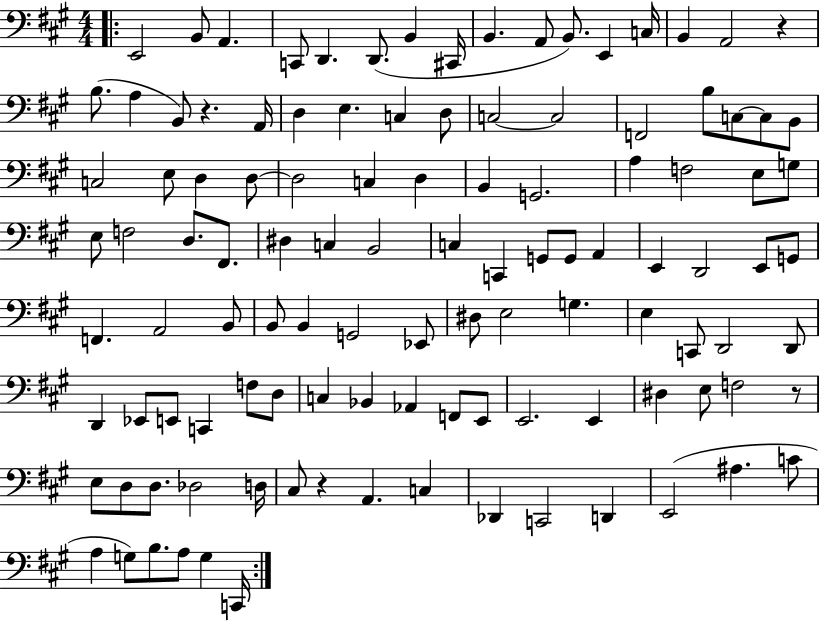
E2/h B2/e A2/q. C2/e D2/q. D2/e. B2/q C#2/s B2/q. A2/e B2/e. E2/q C3/s B2/q A2/h R/q B3/e. A3/q B2/e R/q. A2/s D3/q E3/q. C3/q D3/e C3/h C3/h F2/h B3/e C3/e C3/e B2/e C3/h E3/e D3/q D3/e D3/h C3/q D3/q B2/q G2/h. A3/q F3/h E3/e G3/e E3/e F3/h D3/e. F#2/e. D#3/q C3/q B2/h C3/q C2/q G2/e G2/e A2/q E2/q D2/h E2/e G2/e F2/q. A2/h B2/e B2/e B2/q G2/h Eb2/e D#3/e E3/h G3/q. E3/q C2/e D2/h D2/e D2/q Eb2/e E2/e C2/q F3/e D3/e C3/q Bb2/q Ab2/q F2/e E2/e E2/h. E2/q D#3/q E3/e F3/h R/e E3/e D3/e D3/e. Db3/h D3/s C#3/e R/q A2/q. C3/q Db2/q C2/h D2/q E2/h A#3/q. C4/e A3/q G3/e B3/e. A3/e G3/q C2/s